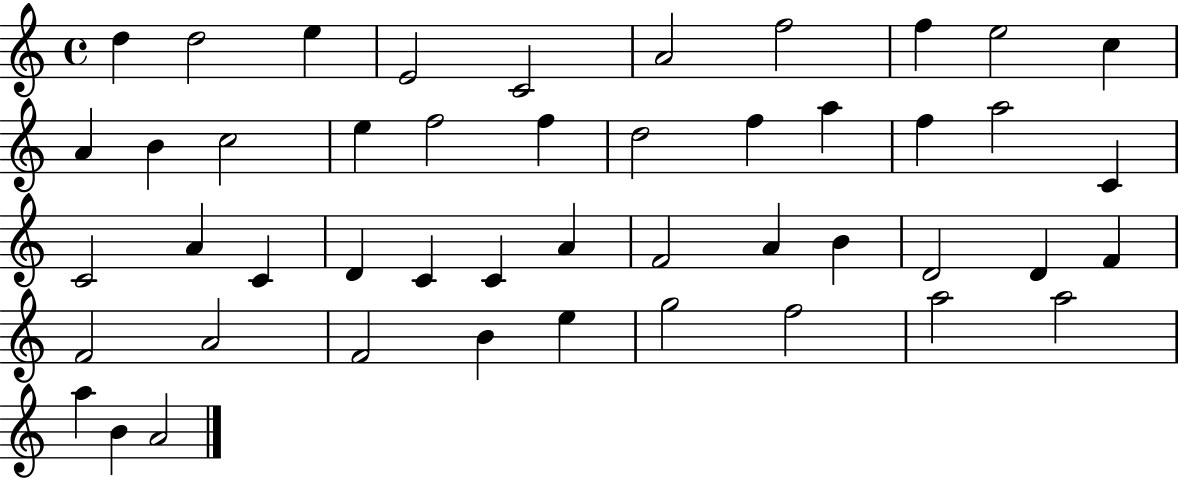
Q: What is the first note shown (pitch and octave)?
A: D5